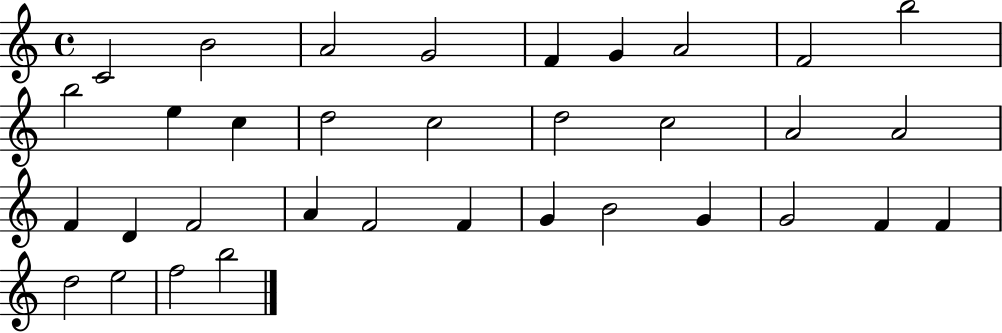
C4/h B4/h A4/h G4/h F4/q G4/q A4/h F4/h B5/h B5/h E5/q C5/q D5/h C5/h D5/h C5/h A4/h A4/h F4/q D4/q F4/h A4/q F4/h F4/q G4/q B4/h G4/q G4/h F4/q F4/q D5/h E5/h F5/h B5/h